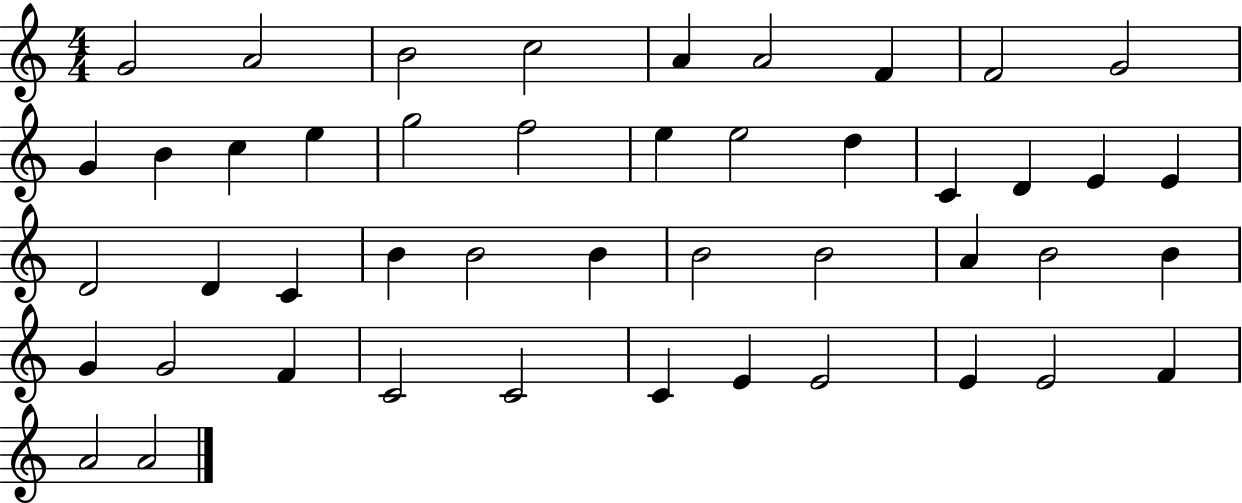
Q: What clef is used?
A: treble